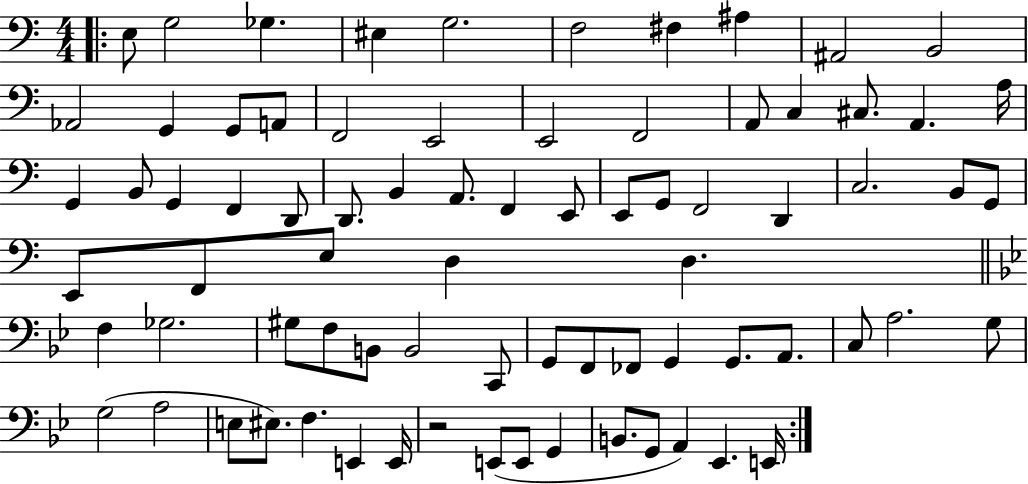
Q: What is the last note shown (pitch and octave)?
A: E2